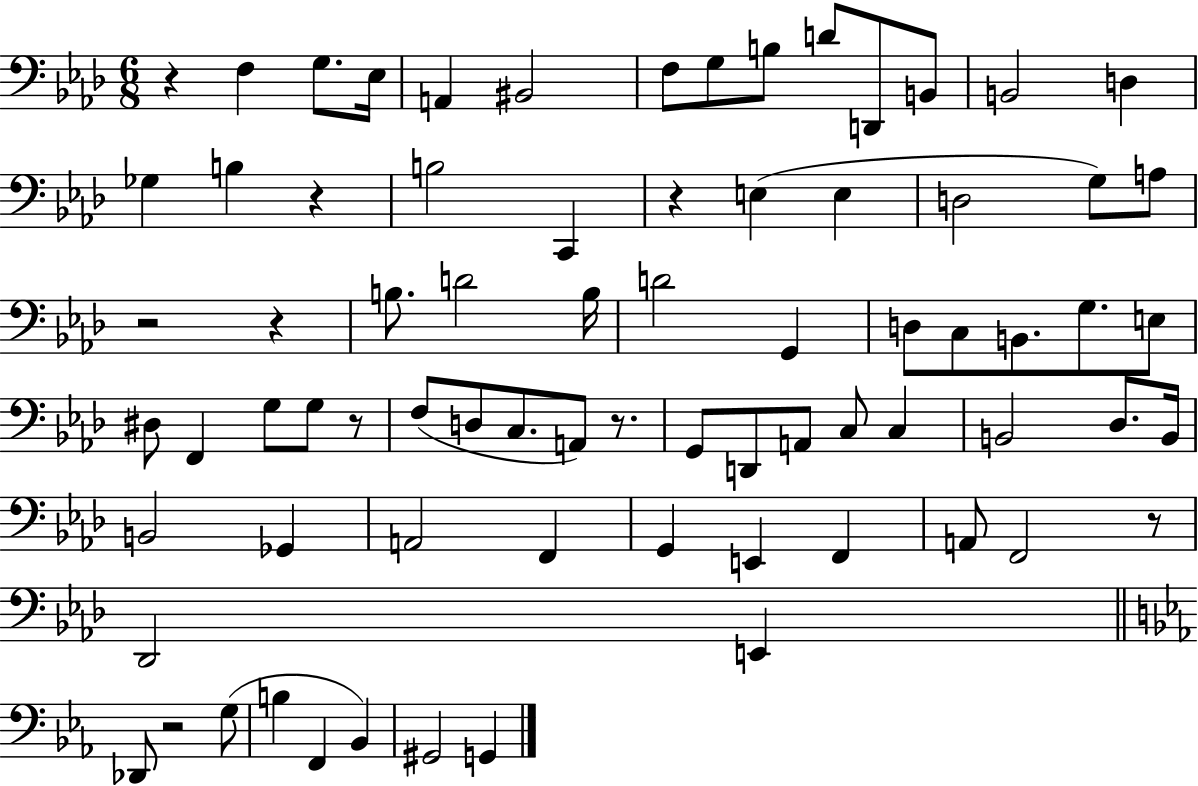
R/q F3/q G3/e. Eb3/s A2/q B#2/h F3/e G3/e B3/e D4/e D2/e B2/e B2/h D3/q Gb3/q B3/q R/q B3/h C2/q R/q E3/q E3/q D3/h G3/e A3/e R/h R/q B3/e. D4/h B3/s D4/h G2/q D3/e C3/e B2/e. G3/e. E3/e D#3/e F2/q G3/e G3/e R/e F3/e D3/e C3/e. A2/e R/e. G2/e D2/e A2/e C3/e C3/q B2/h Db3/e. B2/s B2/h Gb2/q A2/h F2/q G2/q E2/q F2/q A2/e F2/h R/e Db2/h E2/q Db2/e R/h G3/e B3/q F2/q Bb2/q G#2/h G2/q